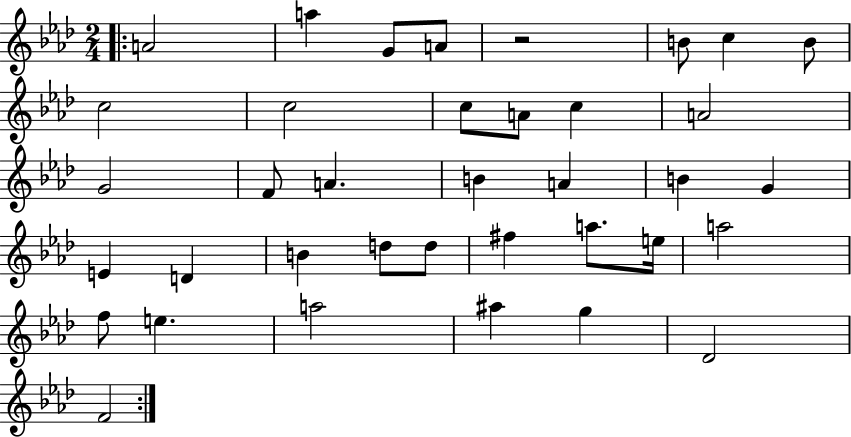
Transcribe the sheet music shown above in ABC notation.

X:1
T:
M:2/4
L:1/8
K:Ab
|: =A4 | =a2 G =A | z4 | =B c2 =B |
c4 | c4 | c =A c2 | =A4 |
G4 | F =A3 | =B2 =A2 | =B2 G2 |
=E2 =D2 | =B2 =d =d | ^f2 =a3/2 =e/2 | =a4 |
f =e3 | =a4 | ^a2 g2 | D4 |
F4 :|